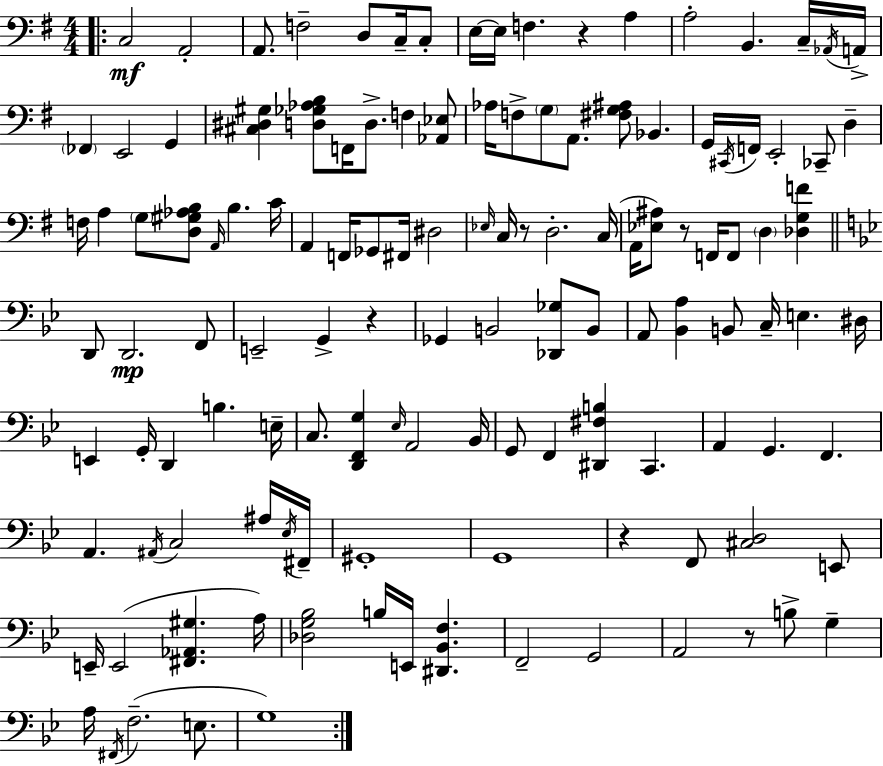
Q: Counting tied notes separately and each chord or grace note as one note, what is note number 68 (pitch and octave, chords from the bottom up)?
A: B2